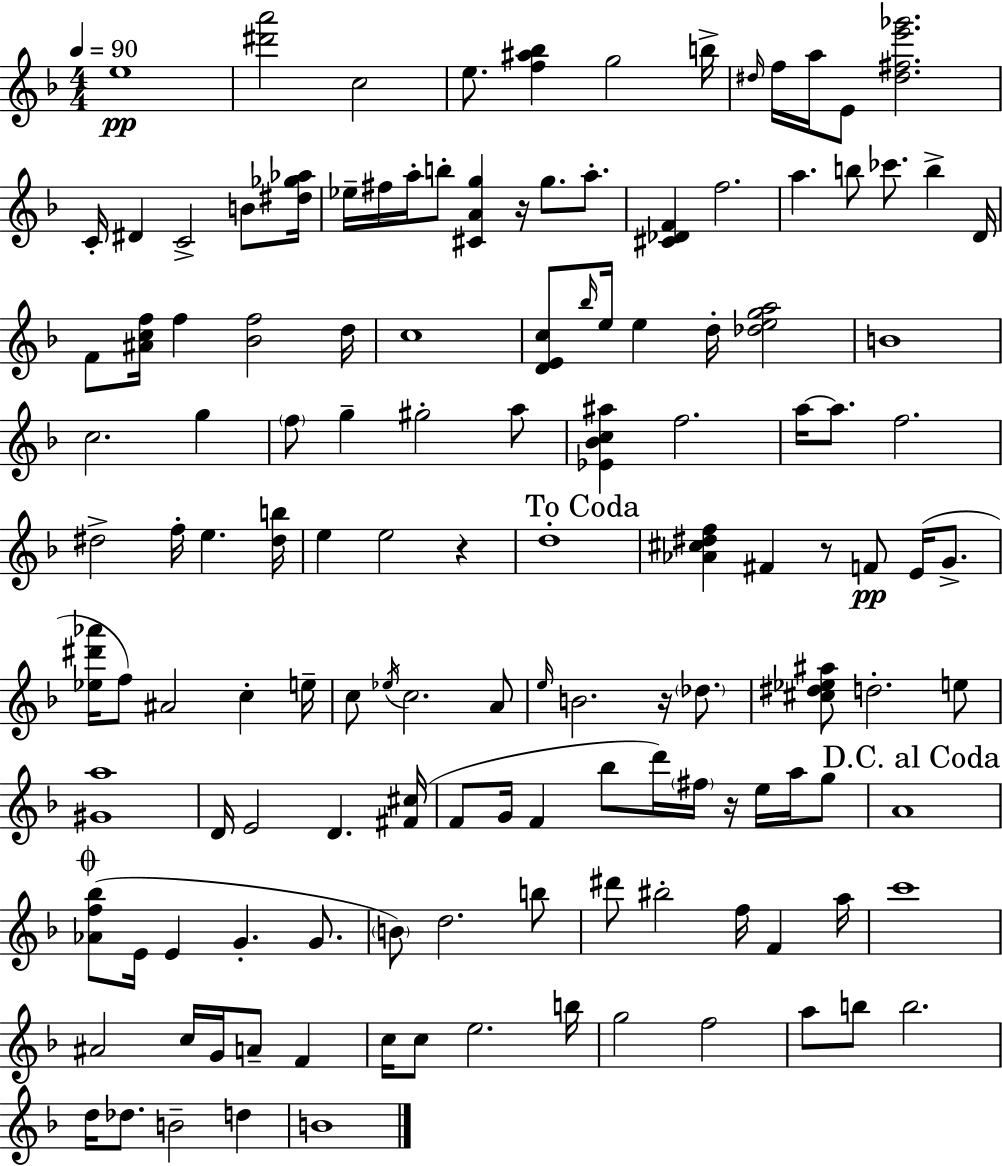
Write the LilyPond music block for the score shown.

{
  \clef treble
  \numericTimeSignature
  \time 4/4
  \key d \minor
  \tempo 4 = 90
  e''1\pp | <dis''' a'''>2 c''2 | e''8. <f'' ais'' bes''>4 g''2 b''16-> | \grace { dis''16 } f''16 a''16 e'8 <dis'' fis'' e''' ges'''>2. | \break c'16-. dis'4 c'2-> b'8 <dis'' ges'' aes''>16 | ees''16-- fis''16 a''16-. b''8-. <cis' a' g''>4 r16 g''8. a''8.-. | <cis' des' f'>4 f''2. | a''4. b''8 ces'''8. b''4-> d'16 | \break f'8 <ais' c'' f''>16 f''4 <bes' f''>2 d''16 | c''1 | <d' e' c''>8 \grace { bes''16 } e''16 e''4 d''16-. <des'' e'' g'' a''>2 | b'1 | \break c''2. g''4 | \parenthesize f''8 g''4-- gis''2-. a''8 | <ees' bes' c'' ais''>4 f''2. | a''16~ a''8. f''2. | \break dis''2-> f''16-. e''4. <dis'' b''>16 | e''4 e''2 r4 | d''1-. | \once \override Score.RehearsalMark.break-visibility = #begin-of-line-invisible \once \override Score.RehearsalMark.self-alignment-X = #RIGHT \mark "To Coda" <aes' cis'' dis'' f''>4 fis'4 r8 f'8\pp e'16( g'8.-> | \break <ees'' dis''' aes'''>16 f''8) ais'2 c''4-. e''16-- | c''8 \acciaccatura { ees''16 } c''2. a'8 | \grace { e''16 } b'2. r16 \parenthesize des''8. | <cis'' dis'' ees'' ais''>8 d''2.-. e''8 | \break <gis' a''>1 | d'16 e'2 d'4. <fis' cis''>16( | f'8 g'16 f'4 bes''8 d'''16) \parenthesize fis''16 r16 e''16 a''16 g''8 | a'1 | \break \once \override Score.RehearsalMark.break-visibility = #begin-of-line-invisible \once \override Score.RehearsalMark.self-alignment-X = #RIGHT \mark "D.C. al Coda" <>^\markup { \musicglyph "scripts.coda" } <aes' f'' bes''>8( e'16 e'4 g'4.-. g'8. | \parenthesize b'8) d''2. b''8 | dis'''8 bis''2-. f''16 f'4 a''16 | c'''1 | \break ais'2 c''16 g'16 a'8-- f'4 | c''16 c''8 e''2. b''16 | g''2 f''2 | a''8 b''8 b''2. | \break d''16 des''8. b'2-- d''4 | b'1 | \bar "|."
}